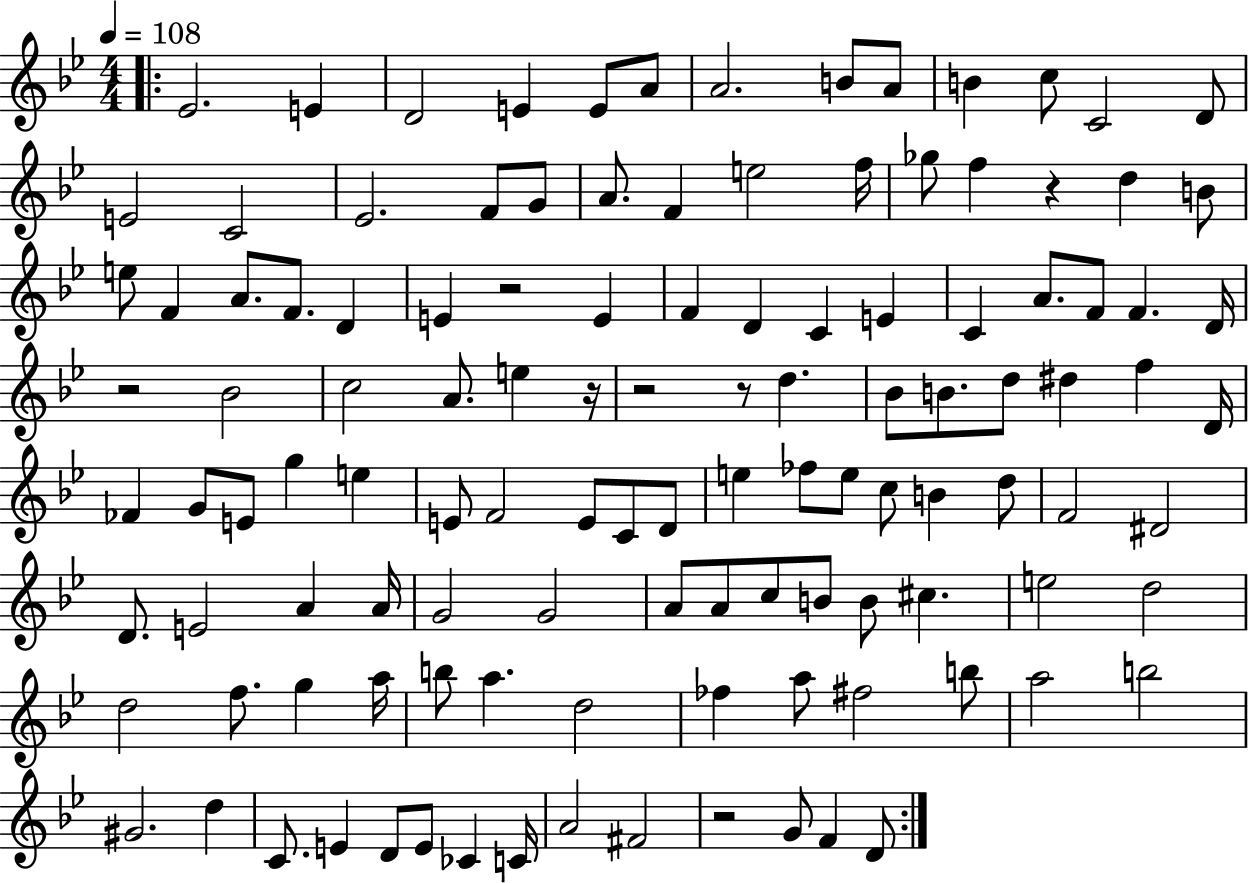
X:1
T:
M:4/4
L:1/8
Q:1/4=108
K:Bb
|: E6 =E2 | D4 =E2 =E A | A6 =B A | =B2 c C4 D |
=E4 C4 | E6 F G | A3/2 F2 =e4 f/2 | _g f2 z2 d2 =B |
=e F2 A3/2 F3/2 D2 | =E2 z4 =E2 | F2 D2 C2 =E2 | C2 A3/2 F F3 D/2 |
z4 B4 | c4 A3/2 =e2 z/2 | z4 z d3 | B =B3/2 d ^d2 f2 =D/2 |
_F2 G =E g2 =e2 | =E F4 =E C D | =e2 _f =e c =B2 d | F4 ^D4 |
D3/2 =E4 A2 A/2 | G4 G4 | A A c =B =B ^c3 | =e4 d4 |
d4 f3/2 g2 a/2 | =b a3 d4 | _f2 a ^f4 =b | a4 =b4 |
^G6 d2 | C3/2 =E2 D =E _C2 =C/2 | A4 ^F4 | z4 G F2 D :|